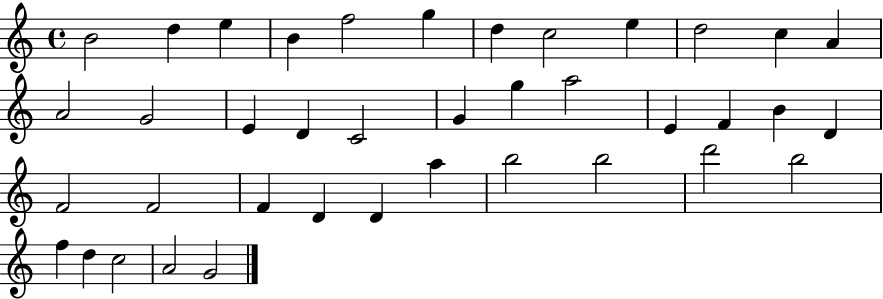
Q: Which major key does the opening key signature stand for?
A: C major